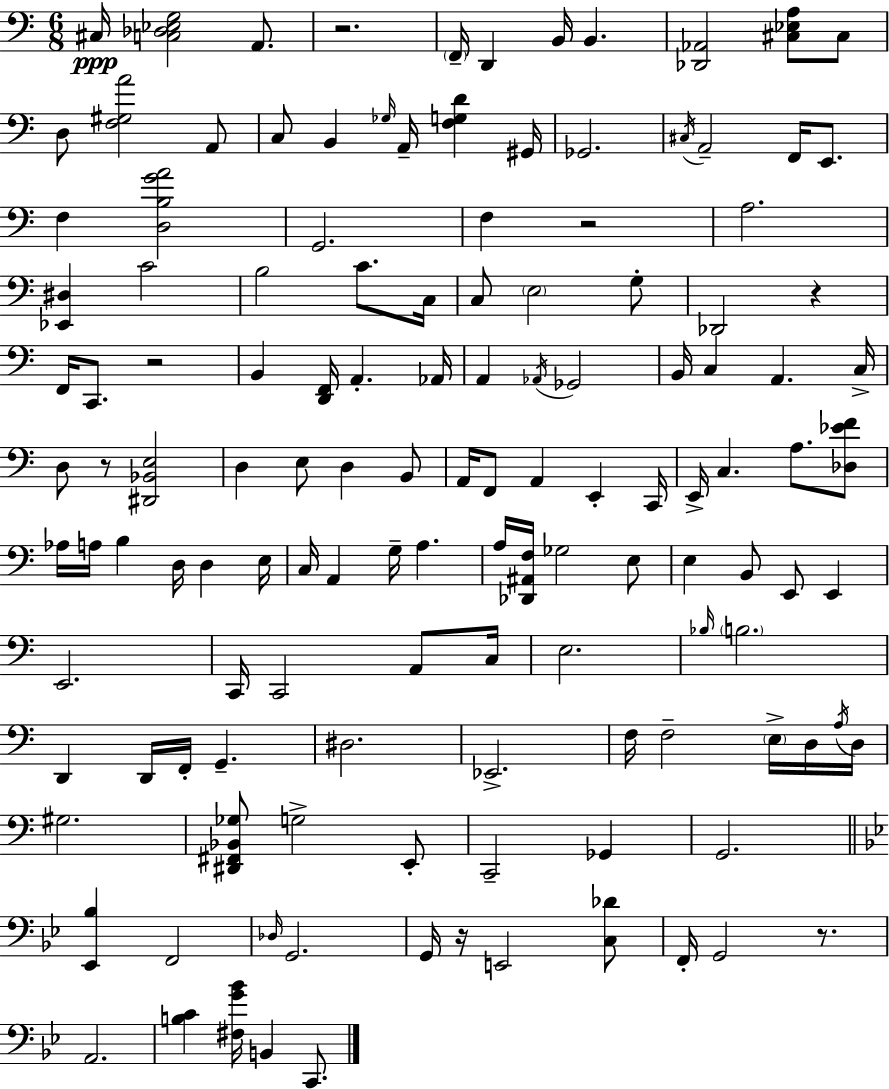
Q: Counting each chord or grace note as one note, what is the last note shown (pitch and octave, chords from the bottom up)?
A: C2